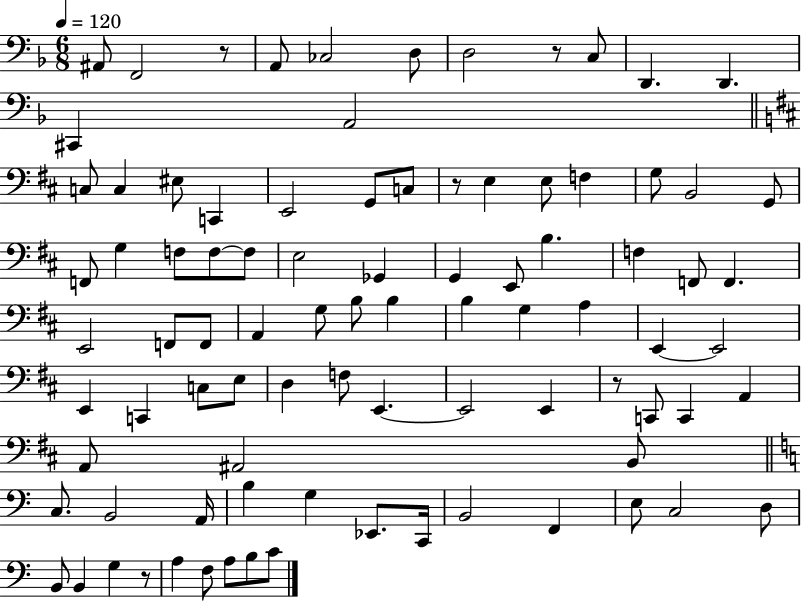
{
  \clef bass
  \numericTimeSignature
  \time 6/8
  \key f \major
  \tempo 4 = 120
  ais,8 f,2 r8 | a,8 ces2 d8 | d2 r8 c8 | d,4. d,4. | \break cis,4 a,2 | \bar "||" \break \key d \major c8 c4 eis8 c,4 | e,2 g,8 c8 | r8 e4 e8 f4 | g8 b,2 g,8 | \break f,8 g4 f8 f8~ f8 | e2 ges,4 | g,4 e,8 b4. | f4 f,8 f,4. | \break e,2 f,8 f,8 | a,4 g8 b8 b4 | b4 g4 a4 | e,4~ e,2 | \break e,4 c,4 c8 e8 | d4 f8 e,4.~ | e,2 e,4 | r8 c,8 c,4 a,4 | \break a,8 ais,2 b,8 | \bar "||" \break \key c \major c8. b,2 a,16 | b4 g4 ees,8. c,16 | b,2 f,4 | e8 c2 d8 | \break b,8 b,4 g4 r8 | a4 f8 a8 b8 c'8 | \bar "|."
}